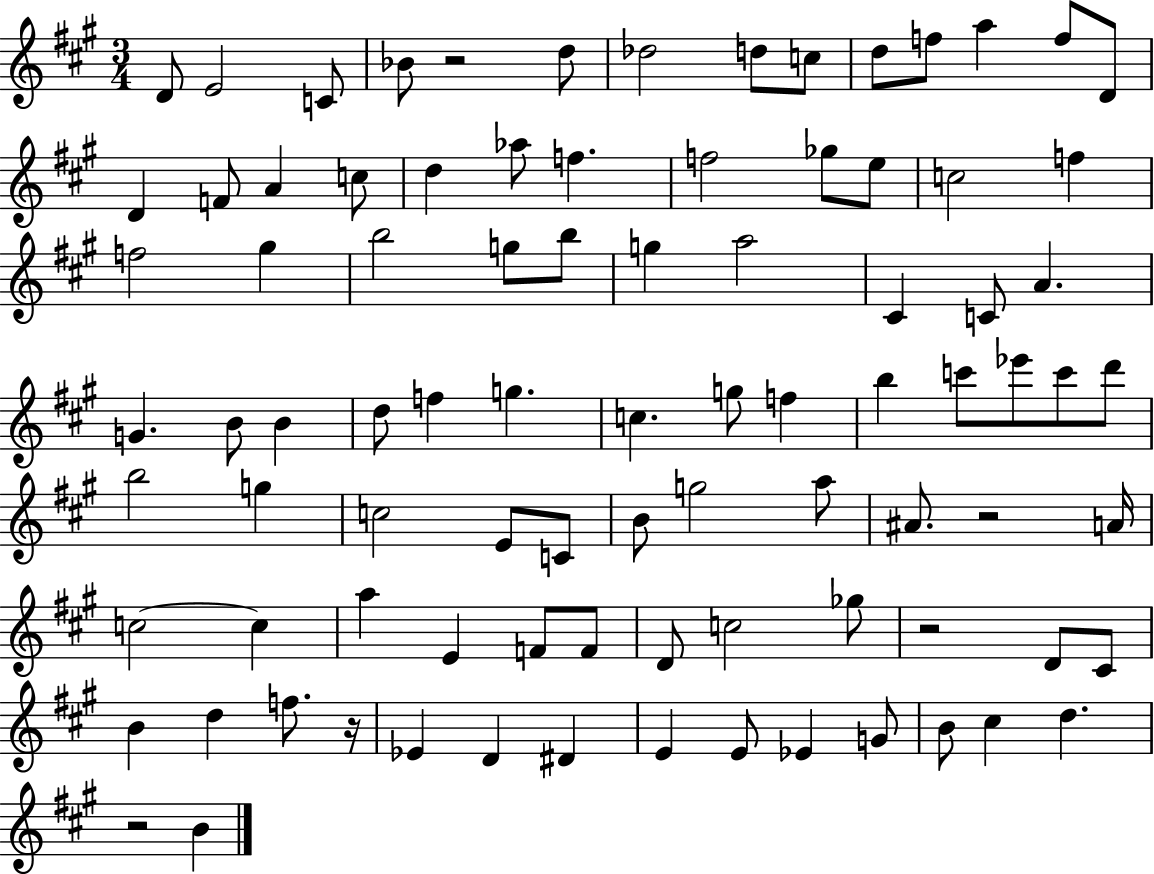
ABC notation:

X:1
T:
M:3/4
L:1/8
K:A
D E4 =C | _B z4 d | _d4 =d =c | d =f a2 =f D |
D2 =F A2 =c | d2 _a =f3 | =f4 _g e | =c4 =f2 |
=f4 g2 | b4 =g b | =g2 a4 | C2 =C A3 |
=G3 B B2 | d =f2 =g3 | =c3 =g =f2 | b2 =c' _e' =c' d' |
b4 =g2 | =c4 E =C | B =g4 a | ^A3/2 z4 =A/2 |
=c4- =c2 | a2 E2 =F =F | D =c4 _g | z4 D C |
B2 d2 =f3/2 z/2 | _E2 D2 ^D2 | E2 E _E2 =G | B c2 d3 |
z4 B2 |]